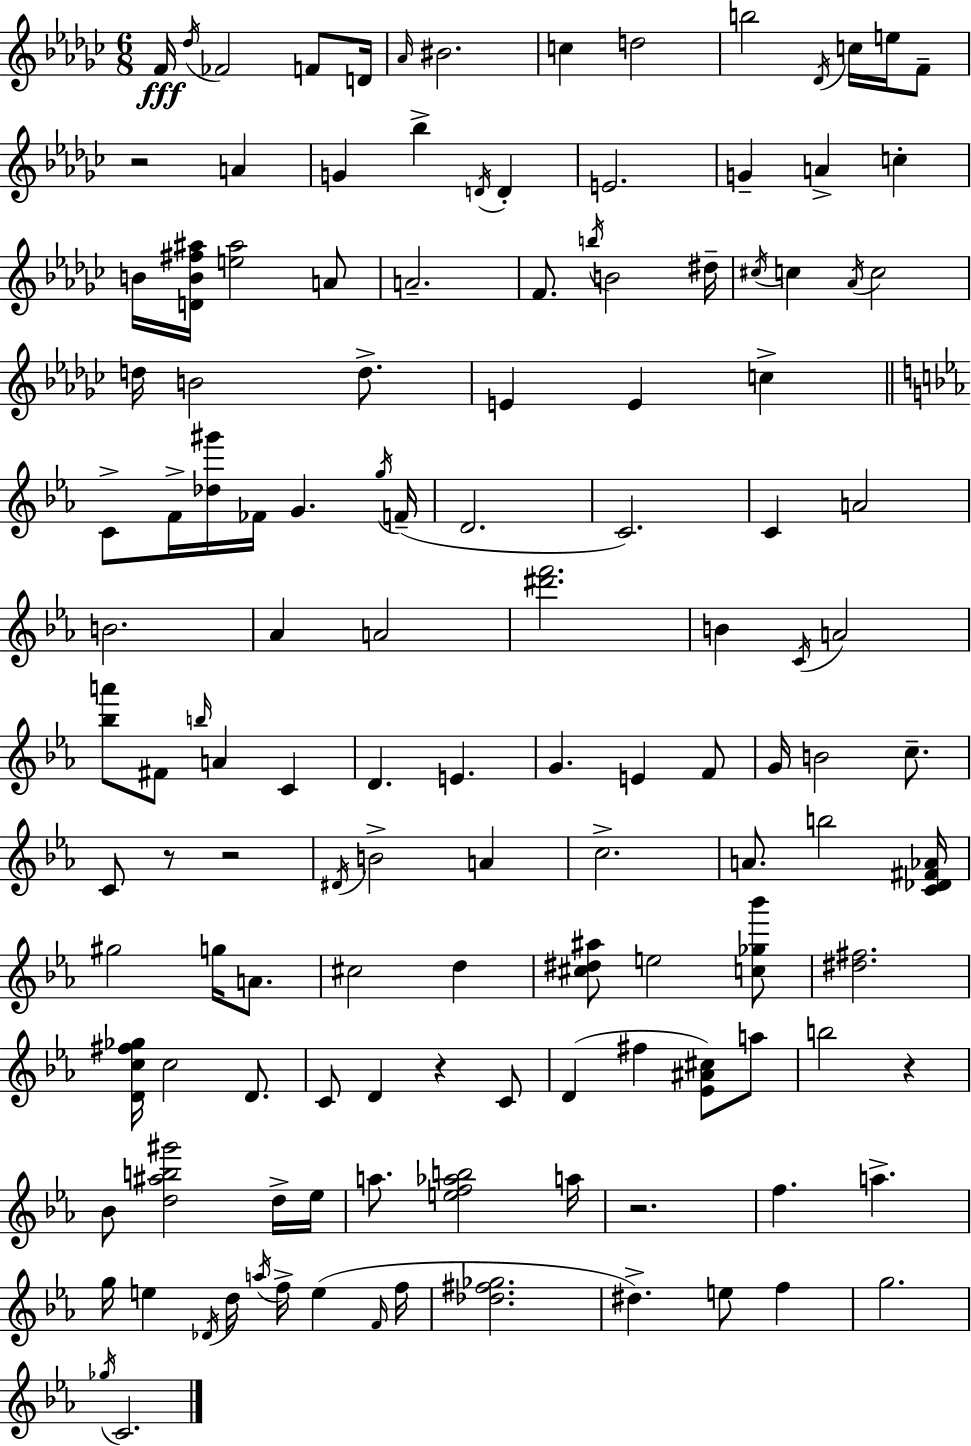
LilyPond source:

{
  \clef treble
  \numericTimeSignature
  \time 6/8
  \key ees \minor
  f'16\fff \acciaccatura { des''16 } fes'2 f'8 d'16 | \grace { aes'16 } bis'2. | c''4 d''2 | b''2 \acciaccatura { des'16 } c''16 e''16 f'8-- | \break r2 a'4 | g'4 bes''4-> \acciaccatura { d'16 } d'4-. | e'2. | g'4-- a'4-> c''4-. | \break b'16 <d' b' fis'' ais''>16 <e'' ais''>2 a'8 | a'2.-- | f'8. \acciaccatura { b''16 } b'2 dis''16-- | \acciaccatura { cis''16 } c''4 \acciaccatura { aes'16 } c''2 | \break d''16 b'2 d''8.-> | e'4 e'4 c''4-> | \bar "||" \break \key c \minor c'8-> f'16-> <des'' gis'''>16 fes'16 g'4. \acciaccatura { g''16 } f'16--( | d'2. | c'2.) | c'4 a'2 | \break b'2. | aes'4 a'2 | <dis''' f'''>2. | b'4 \acciaccatura { c'16 } a'2 | \break <bes'' a'''>8 fis'8 \grace { b''16 } a'4 c'4 | d'4. e'4. | g'4. e'4 f'8 | g'16 b'2 c''8.-- | \break c'8 r8 r2 | \acciaccatura { dis'16 } b'2-> a'4 | c''2.-> | a'8. b''2 <c' des' fis' aes'>16 | \break gis''2 g''16 a'8. | cis''2 d''4 | <cis'' dis'' ais''>8 e''2 <c'' ges'' bes'''>8 | <dis'' fis''>2. | \break <d' c'' fis'' ges''>16 c''2 d'8. | c'8 d'4 r4 c'8 | d'4( fis''4 <ees' ais' cis''>8) a''8 | b''2 r4 | \break bes'8 <d'' ais'' b'' gis'''>2 d''16-> ees''16 | a''8. <e'' f'' aes'' b''>2 a''16 | r2. | f''4. a''4.-> | \break g''16 e''4 \acciaccatura { des'16 } d''16 \acciaccatura { a''16 } f''16-> e''4( \grace { f'16 } f''16 | <des'' fis'' ges''>2. | dis''4.->) e''8 f''4 | g''2. | \break \acciaccatura { ges''16 } c'2. | \bar "|."
}